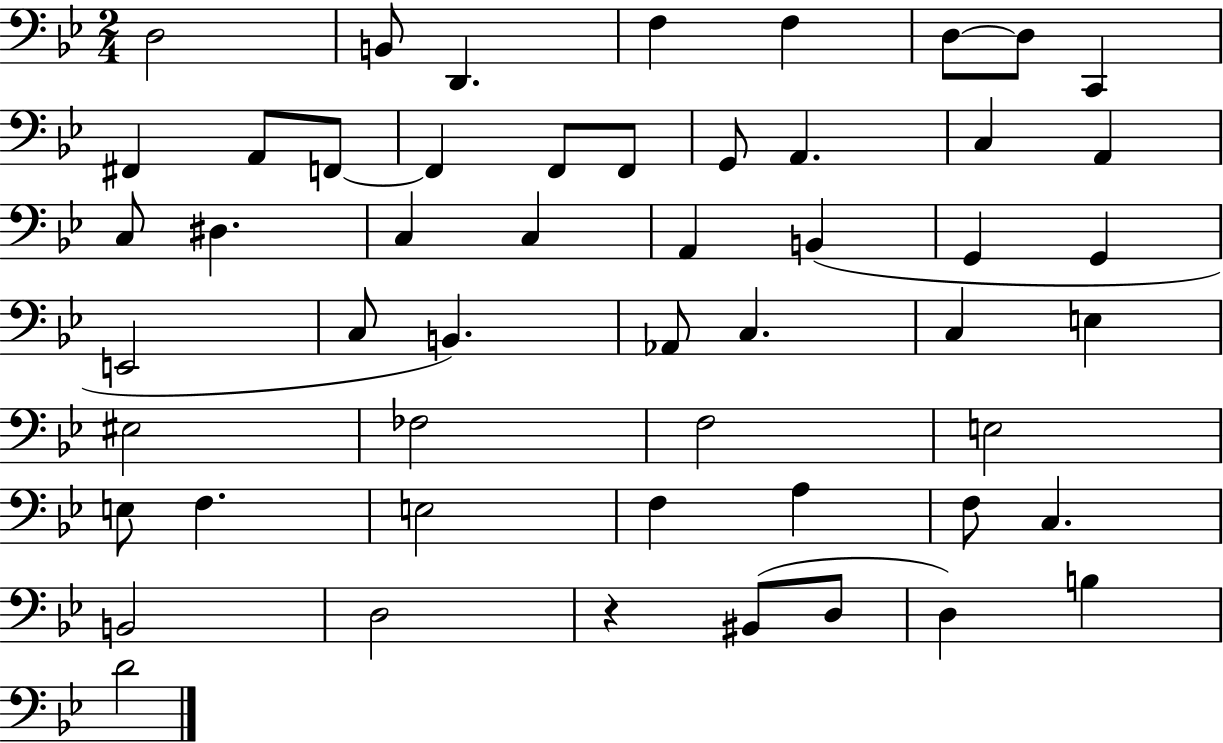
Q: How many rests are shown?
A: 1